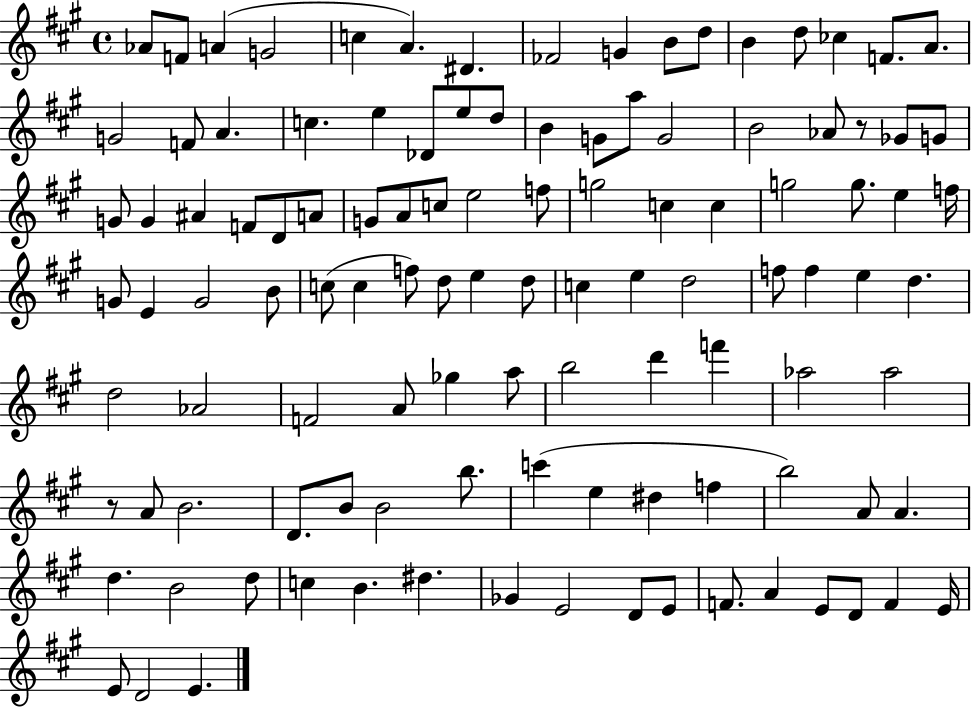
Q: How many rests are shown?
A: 2